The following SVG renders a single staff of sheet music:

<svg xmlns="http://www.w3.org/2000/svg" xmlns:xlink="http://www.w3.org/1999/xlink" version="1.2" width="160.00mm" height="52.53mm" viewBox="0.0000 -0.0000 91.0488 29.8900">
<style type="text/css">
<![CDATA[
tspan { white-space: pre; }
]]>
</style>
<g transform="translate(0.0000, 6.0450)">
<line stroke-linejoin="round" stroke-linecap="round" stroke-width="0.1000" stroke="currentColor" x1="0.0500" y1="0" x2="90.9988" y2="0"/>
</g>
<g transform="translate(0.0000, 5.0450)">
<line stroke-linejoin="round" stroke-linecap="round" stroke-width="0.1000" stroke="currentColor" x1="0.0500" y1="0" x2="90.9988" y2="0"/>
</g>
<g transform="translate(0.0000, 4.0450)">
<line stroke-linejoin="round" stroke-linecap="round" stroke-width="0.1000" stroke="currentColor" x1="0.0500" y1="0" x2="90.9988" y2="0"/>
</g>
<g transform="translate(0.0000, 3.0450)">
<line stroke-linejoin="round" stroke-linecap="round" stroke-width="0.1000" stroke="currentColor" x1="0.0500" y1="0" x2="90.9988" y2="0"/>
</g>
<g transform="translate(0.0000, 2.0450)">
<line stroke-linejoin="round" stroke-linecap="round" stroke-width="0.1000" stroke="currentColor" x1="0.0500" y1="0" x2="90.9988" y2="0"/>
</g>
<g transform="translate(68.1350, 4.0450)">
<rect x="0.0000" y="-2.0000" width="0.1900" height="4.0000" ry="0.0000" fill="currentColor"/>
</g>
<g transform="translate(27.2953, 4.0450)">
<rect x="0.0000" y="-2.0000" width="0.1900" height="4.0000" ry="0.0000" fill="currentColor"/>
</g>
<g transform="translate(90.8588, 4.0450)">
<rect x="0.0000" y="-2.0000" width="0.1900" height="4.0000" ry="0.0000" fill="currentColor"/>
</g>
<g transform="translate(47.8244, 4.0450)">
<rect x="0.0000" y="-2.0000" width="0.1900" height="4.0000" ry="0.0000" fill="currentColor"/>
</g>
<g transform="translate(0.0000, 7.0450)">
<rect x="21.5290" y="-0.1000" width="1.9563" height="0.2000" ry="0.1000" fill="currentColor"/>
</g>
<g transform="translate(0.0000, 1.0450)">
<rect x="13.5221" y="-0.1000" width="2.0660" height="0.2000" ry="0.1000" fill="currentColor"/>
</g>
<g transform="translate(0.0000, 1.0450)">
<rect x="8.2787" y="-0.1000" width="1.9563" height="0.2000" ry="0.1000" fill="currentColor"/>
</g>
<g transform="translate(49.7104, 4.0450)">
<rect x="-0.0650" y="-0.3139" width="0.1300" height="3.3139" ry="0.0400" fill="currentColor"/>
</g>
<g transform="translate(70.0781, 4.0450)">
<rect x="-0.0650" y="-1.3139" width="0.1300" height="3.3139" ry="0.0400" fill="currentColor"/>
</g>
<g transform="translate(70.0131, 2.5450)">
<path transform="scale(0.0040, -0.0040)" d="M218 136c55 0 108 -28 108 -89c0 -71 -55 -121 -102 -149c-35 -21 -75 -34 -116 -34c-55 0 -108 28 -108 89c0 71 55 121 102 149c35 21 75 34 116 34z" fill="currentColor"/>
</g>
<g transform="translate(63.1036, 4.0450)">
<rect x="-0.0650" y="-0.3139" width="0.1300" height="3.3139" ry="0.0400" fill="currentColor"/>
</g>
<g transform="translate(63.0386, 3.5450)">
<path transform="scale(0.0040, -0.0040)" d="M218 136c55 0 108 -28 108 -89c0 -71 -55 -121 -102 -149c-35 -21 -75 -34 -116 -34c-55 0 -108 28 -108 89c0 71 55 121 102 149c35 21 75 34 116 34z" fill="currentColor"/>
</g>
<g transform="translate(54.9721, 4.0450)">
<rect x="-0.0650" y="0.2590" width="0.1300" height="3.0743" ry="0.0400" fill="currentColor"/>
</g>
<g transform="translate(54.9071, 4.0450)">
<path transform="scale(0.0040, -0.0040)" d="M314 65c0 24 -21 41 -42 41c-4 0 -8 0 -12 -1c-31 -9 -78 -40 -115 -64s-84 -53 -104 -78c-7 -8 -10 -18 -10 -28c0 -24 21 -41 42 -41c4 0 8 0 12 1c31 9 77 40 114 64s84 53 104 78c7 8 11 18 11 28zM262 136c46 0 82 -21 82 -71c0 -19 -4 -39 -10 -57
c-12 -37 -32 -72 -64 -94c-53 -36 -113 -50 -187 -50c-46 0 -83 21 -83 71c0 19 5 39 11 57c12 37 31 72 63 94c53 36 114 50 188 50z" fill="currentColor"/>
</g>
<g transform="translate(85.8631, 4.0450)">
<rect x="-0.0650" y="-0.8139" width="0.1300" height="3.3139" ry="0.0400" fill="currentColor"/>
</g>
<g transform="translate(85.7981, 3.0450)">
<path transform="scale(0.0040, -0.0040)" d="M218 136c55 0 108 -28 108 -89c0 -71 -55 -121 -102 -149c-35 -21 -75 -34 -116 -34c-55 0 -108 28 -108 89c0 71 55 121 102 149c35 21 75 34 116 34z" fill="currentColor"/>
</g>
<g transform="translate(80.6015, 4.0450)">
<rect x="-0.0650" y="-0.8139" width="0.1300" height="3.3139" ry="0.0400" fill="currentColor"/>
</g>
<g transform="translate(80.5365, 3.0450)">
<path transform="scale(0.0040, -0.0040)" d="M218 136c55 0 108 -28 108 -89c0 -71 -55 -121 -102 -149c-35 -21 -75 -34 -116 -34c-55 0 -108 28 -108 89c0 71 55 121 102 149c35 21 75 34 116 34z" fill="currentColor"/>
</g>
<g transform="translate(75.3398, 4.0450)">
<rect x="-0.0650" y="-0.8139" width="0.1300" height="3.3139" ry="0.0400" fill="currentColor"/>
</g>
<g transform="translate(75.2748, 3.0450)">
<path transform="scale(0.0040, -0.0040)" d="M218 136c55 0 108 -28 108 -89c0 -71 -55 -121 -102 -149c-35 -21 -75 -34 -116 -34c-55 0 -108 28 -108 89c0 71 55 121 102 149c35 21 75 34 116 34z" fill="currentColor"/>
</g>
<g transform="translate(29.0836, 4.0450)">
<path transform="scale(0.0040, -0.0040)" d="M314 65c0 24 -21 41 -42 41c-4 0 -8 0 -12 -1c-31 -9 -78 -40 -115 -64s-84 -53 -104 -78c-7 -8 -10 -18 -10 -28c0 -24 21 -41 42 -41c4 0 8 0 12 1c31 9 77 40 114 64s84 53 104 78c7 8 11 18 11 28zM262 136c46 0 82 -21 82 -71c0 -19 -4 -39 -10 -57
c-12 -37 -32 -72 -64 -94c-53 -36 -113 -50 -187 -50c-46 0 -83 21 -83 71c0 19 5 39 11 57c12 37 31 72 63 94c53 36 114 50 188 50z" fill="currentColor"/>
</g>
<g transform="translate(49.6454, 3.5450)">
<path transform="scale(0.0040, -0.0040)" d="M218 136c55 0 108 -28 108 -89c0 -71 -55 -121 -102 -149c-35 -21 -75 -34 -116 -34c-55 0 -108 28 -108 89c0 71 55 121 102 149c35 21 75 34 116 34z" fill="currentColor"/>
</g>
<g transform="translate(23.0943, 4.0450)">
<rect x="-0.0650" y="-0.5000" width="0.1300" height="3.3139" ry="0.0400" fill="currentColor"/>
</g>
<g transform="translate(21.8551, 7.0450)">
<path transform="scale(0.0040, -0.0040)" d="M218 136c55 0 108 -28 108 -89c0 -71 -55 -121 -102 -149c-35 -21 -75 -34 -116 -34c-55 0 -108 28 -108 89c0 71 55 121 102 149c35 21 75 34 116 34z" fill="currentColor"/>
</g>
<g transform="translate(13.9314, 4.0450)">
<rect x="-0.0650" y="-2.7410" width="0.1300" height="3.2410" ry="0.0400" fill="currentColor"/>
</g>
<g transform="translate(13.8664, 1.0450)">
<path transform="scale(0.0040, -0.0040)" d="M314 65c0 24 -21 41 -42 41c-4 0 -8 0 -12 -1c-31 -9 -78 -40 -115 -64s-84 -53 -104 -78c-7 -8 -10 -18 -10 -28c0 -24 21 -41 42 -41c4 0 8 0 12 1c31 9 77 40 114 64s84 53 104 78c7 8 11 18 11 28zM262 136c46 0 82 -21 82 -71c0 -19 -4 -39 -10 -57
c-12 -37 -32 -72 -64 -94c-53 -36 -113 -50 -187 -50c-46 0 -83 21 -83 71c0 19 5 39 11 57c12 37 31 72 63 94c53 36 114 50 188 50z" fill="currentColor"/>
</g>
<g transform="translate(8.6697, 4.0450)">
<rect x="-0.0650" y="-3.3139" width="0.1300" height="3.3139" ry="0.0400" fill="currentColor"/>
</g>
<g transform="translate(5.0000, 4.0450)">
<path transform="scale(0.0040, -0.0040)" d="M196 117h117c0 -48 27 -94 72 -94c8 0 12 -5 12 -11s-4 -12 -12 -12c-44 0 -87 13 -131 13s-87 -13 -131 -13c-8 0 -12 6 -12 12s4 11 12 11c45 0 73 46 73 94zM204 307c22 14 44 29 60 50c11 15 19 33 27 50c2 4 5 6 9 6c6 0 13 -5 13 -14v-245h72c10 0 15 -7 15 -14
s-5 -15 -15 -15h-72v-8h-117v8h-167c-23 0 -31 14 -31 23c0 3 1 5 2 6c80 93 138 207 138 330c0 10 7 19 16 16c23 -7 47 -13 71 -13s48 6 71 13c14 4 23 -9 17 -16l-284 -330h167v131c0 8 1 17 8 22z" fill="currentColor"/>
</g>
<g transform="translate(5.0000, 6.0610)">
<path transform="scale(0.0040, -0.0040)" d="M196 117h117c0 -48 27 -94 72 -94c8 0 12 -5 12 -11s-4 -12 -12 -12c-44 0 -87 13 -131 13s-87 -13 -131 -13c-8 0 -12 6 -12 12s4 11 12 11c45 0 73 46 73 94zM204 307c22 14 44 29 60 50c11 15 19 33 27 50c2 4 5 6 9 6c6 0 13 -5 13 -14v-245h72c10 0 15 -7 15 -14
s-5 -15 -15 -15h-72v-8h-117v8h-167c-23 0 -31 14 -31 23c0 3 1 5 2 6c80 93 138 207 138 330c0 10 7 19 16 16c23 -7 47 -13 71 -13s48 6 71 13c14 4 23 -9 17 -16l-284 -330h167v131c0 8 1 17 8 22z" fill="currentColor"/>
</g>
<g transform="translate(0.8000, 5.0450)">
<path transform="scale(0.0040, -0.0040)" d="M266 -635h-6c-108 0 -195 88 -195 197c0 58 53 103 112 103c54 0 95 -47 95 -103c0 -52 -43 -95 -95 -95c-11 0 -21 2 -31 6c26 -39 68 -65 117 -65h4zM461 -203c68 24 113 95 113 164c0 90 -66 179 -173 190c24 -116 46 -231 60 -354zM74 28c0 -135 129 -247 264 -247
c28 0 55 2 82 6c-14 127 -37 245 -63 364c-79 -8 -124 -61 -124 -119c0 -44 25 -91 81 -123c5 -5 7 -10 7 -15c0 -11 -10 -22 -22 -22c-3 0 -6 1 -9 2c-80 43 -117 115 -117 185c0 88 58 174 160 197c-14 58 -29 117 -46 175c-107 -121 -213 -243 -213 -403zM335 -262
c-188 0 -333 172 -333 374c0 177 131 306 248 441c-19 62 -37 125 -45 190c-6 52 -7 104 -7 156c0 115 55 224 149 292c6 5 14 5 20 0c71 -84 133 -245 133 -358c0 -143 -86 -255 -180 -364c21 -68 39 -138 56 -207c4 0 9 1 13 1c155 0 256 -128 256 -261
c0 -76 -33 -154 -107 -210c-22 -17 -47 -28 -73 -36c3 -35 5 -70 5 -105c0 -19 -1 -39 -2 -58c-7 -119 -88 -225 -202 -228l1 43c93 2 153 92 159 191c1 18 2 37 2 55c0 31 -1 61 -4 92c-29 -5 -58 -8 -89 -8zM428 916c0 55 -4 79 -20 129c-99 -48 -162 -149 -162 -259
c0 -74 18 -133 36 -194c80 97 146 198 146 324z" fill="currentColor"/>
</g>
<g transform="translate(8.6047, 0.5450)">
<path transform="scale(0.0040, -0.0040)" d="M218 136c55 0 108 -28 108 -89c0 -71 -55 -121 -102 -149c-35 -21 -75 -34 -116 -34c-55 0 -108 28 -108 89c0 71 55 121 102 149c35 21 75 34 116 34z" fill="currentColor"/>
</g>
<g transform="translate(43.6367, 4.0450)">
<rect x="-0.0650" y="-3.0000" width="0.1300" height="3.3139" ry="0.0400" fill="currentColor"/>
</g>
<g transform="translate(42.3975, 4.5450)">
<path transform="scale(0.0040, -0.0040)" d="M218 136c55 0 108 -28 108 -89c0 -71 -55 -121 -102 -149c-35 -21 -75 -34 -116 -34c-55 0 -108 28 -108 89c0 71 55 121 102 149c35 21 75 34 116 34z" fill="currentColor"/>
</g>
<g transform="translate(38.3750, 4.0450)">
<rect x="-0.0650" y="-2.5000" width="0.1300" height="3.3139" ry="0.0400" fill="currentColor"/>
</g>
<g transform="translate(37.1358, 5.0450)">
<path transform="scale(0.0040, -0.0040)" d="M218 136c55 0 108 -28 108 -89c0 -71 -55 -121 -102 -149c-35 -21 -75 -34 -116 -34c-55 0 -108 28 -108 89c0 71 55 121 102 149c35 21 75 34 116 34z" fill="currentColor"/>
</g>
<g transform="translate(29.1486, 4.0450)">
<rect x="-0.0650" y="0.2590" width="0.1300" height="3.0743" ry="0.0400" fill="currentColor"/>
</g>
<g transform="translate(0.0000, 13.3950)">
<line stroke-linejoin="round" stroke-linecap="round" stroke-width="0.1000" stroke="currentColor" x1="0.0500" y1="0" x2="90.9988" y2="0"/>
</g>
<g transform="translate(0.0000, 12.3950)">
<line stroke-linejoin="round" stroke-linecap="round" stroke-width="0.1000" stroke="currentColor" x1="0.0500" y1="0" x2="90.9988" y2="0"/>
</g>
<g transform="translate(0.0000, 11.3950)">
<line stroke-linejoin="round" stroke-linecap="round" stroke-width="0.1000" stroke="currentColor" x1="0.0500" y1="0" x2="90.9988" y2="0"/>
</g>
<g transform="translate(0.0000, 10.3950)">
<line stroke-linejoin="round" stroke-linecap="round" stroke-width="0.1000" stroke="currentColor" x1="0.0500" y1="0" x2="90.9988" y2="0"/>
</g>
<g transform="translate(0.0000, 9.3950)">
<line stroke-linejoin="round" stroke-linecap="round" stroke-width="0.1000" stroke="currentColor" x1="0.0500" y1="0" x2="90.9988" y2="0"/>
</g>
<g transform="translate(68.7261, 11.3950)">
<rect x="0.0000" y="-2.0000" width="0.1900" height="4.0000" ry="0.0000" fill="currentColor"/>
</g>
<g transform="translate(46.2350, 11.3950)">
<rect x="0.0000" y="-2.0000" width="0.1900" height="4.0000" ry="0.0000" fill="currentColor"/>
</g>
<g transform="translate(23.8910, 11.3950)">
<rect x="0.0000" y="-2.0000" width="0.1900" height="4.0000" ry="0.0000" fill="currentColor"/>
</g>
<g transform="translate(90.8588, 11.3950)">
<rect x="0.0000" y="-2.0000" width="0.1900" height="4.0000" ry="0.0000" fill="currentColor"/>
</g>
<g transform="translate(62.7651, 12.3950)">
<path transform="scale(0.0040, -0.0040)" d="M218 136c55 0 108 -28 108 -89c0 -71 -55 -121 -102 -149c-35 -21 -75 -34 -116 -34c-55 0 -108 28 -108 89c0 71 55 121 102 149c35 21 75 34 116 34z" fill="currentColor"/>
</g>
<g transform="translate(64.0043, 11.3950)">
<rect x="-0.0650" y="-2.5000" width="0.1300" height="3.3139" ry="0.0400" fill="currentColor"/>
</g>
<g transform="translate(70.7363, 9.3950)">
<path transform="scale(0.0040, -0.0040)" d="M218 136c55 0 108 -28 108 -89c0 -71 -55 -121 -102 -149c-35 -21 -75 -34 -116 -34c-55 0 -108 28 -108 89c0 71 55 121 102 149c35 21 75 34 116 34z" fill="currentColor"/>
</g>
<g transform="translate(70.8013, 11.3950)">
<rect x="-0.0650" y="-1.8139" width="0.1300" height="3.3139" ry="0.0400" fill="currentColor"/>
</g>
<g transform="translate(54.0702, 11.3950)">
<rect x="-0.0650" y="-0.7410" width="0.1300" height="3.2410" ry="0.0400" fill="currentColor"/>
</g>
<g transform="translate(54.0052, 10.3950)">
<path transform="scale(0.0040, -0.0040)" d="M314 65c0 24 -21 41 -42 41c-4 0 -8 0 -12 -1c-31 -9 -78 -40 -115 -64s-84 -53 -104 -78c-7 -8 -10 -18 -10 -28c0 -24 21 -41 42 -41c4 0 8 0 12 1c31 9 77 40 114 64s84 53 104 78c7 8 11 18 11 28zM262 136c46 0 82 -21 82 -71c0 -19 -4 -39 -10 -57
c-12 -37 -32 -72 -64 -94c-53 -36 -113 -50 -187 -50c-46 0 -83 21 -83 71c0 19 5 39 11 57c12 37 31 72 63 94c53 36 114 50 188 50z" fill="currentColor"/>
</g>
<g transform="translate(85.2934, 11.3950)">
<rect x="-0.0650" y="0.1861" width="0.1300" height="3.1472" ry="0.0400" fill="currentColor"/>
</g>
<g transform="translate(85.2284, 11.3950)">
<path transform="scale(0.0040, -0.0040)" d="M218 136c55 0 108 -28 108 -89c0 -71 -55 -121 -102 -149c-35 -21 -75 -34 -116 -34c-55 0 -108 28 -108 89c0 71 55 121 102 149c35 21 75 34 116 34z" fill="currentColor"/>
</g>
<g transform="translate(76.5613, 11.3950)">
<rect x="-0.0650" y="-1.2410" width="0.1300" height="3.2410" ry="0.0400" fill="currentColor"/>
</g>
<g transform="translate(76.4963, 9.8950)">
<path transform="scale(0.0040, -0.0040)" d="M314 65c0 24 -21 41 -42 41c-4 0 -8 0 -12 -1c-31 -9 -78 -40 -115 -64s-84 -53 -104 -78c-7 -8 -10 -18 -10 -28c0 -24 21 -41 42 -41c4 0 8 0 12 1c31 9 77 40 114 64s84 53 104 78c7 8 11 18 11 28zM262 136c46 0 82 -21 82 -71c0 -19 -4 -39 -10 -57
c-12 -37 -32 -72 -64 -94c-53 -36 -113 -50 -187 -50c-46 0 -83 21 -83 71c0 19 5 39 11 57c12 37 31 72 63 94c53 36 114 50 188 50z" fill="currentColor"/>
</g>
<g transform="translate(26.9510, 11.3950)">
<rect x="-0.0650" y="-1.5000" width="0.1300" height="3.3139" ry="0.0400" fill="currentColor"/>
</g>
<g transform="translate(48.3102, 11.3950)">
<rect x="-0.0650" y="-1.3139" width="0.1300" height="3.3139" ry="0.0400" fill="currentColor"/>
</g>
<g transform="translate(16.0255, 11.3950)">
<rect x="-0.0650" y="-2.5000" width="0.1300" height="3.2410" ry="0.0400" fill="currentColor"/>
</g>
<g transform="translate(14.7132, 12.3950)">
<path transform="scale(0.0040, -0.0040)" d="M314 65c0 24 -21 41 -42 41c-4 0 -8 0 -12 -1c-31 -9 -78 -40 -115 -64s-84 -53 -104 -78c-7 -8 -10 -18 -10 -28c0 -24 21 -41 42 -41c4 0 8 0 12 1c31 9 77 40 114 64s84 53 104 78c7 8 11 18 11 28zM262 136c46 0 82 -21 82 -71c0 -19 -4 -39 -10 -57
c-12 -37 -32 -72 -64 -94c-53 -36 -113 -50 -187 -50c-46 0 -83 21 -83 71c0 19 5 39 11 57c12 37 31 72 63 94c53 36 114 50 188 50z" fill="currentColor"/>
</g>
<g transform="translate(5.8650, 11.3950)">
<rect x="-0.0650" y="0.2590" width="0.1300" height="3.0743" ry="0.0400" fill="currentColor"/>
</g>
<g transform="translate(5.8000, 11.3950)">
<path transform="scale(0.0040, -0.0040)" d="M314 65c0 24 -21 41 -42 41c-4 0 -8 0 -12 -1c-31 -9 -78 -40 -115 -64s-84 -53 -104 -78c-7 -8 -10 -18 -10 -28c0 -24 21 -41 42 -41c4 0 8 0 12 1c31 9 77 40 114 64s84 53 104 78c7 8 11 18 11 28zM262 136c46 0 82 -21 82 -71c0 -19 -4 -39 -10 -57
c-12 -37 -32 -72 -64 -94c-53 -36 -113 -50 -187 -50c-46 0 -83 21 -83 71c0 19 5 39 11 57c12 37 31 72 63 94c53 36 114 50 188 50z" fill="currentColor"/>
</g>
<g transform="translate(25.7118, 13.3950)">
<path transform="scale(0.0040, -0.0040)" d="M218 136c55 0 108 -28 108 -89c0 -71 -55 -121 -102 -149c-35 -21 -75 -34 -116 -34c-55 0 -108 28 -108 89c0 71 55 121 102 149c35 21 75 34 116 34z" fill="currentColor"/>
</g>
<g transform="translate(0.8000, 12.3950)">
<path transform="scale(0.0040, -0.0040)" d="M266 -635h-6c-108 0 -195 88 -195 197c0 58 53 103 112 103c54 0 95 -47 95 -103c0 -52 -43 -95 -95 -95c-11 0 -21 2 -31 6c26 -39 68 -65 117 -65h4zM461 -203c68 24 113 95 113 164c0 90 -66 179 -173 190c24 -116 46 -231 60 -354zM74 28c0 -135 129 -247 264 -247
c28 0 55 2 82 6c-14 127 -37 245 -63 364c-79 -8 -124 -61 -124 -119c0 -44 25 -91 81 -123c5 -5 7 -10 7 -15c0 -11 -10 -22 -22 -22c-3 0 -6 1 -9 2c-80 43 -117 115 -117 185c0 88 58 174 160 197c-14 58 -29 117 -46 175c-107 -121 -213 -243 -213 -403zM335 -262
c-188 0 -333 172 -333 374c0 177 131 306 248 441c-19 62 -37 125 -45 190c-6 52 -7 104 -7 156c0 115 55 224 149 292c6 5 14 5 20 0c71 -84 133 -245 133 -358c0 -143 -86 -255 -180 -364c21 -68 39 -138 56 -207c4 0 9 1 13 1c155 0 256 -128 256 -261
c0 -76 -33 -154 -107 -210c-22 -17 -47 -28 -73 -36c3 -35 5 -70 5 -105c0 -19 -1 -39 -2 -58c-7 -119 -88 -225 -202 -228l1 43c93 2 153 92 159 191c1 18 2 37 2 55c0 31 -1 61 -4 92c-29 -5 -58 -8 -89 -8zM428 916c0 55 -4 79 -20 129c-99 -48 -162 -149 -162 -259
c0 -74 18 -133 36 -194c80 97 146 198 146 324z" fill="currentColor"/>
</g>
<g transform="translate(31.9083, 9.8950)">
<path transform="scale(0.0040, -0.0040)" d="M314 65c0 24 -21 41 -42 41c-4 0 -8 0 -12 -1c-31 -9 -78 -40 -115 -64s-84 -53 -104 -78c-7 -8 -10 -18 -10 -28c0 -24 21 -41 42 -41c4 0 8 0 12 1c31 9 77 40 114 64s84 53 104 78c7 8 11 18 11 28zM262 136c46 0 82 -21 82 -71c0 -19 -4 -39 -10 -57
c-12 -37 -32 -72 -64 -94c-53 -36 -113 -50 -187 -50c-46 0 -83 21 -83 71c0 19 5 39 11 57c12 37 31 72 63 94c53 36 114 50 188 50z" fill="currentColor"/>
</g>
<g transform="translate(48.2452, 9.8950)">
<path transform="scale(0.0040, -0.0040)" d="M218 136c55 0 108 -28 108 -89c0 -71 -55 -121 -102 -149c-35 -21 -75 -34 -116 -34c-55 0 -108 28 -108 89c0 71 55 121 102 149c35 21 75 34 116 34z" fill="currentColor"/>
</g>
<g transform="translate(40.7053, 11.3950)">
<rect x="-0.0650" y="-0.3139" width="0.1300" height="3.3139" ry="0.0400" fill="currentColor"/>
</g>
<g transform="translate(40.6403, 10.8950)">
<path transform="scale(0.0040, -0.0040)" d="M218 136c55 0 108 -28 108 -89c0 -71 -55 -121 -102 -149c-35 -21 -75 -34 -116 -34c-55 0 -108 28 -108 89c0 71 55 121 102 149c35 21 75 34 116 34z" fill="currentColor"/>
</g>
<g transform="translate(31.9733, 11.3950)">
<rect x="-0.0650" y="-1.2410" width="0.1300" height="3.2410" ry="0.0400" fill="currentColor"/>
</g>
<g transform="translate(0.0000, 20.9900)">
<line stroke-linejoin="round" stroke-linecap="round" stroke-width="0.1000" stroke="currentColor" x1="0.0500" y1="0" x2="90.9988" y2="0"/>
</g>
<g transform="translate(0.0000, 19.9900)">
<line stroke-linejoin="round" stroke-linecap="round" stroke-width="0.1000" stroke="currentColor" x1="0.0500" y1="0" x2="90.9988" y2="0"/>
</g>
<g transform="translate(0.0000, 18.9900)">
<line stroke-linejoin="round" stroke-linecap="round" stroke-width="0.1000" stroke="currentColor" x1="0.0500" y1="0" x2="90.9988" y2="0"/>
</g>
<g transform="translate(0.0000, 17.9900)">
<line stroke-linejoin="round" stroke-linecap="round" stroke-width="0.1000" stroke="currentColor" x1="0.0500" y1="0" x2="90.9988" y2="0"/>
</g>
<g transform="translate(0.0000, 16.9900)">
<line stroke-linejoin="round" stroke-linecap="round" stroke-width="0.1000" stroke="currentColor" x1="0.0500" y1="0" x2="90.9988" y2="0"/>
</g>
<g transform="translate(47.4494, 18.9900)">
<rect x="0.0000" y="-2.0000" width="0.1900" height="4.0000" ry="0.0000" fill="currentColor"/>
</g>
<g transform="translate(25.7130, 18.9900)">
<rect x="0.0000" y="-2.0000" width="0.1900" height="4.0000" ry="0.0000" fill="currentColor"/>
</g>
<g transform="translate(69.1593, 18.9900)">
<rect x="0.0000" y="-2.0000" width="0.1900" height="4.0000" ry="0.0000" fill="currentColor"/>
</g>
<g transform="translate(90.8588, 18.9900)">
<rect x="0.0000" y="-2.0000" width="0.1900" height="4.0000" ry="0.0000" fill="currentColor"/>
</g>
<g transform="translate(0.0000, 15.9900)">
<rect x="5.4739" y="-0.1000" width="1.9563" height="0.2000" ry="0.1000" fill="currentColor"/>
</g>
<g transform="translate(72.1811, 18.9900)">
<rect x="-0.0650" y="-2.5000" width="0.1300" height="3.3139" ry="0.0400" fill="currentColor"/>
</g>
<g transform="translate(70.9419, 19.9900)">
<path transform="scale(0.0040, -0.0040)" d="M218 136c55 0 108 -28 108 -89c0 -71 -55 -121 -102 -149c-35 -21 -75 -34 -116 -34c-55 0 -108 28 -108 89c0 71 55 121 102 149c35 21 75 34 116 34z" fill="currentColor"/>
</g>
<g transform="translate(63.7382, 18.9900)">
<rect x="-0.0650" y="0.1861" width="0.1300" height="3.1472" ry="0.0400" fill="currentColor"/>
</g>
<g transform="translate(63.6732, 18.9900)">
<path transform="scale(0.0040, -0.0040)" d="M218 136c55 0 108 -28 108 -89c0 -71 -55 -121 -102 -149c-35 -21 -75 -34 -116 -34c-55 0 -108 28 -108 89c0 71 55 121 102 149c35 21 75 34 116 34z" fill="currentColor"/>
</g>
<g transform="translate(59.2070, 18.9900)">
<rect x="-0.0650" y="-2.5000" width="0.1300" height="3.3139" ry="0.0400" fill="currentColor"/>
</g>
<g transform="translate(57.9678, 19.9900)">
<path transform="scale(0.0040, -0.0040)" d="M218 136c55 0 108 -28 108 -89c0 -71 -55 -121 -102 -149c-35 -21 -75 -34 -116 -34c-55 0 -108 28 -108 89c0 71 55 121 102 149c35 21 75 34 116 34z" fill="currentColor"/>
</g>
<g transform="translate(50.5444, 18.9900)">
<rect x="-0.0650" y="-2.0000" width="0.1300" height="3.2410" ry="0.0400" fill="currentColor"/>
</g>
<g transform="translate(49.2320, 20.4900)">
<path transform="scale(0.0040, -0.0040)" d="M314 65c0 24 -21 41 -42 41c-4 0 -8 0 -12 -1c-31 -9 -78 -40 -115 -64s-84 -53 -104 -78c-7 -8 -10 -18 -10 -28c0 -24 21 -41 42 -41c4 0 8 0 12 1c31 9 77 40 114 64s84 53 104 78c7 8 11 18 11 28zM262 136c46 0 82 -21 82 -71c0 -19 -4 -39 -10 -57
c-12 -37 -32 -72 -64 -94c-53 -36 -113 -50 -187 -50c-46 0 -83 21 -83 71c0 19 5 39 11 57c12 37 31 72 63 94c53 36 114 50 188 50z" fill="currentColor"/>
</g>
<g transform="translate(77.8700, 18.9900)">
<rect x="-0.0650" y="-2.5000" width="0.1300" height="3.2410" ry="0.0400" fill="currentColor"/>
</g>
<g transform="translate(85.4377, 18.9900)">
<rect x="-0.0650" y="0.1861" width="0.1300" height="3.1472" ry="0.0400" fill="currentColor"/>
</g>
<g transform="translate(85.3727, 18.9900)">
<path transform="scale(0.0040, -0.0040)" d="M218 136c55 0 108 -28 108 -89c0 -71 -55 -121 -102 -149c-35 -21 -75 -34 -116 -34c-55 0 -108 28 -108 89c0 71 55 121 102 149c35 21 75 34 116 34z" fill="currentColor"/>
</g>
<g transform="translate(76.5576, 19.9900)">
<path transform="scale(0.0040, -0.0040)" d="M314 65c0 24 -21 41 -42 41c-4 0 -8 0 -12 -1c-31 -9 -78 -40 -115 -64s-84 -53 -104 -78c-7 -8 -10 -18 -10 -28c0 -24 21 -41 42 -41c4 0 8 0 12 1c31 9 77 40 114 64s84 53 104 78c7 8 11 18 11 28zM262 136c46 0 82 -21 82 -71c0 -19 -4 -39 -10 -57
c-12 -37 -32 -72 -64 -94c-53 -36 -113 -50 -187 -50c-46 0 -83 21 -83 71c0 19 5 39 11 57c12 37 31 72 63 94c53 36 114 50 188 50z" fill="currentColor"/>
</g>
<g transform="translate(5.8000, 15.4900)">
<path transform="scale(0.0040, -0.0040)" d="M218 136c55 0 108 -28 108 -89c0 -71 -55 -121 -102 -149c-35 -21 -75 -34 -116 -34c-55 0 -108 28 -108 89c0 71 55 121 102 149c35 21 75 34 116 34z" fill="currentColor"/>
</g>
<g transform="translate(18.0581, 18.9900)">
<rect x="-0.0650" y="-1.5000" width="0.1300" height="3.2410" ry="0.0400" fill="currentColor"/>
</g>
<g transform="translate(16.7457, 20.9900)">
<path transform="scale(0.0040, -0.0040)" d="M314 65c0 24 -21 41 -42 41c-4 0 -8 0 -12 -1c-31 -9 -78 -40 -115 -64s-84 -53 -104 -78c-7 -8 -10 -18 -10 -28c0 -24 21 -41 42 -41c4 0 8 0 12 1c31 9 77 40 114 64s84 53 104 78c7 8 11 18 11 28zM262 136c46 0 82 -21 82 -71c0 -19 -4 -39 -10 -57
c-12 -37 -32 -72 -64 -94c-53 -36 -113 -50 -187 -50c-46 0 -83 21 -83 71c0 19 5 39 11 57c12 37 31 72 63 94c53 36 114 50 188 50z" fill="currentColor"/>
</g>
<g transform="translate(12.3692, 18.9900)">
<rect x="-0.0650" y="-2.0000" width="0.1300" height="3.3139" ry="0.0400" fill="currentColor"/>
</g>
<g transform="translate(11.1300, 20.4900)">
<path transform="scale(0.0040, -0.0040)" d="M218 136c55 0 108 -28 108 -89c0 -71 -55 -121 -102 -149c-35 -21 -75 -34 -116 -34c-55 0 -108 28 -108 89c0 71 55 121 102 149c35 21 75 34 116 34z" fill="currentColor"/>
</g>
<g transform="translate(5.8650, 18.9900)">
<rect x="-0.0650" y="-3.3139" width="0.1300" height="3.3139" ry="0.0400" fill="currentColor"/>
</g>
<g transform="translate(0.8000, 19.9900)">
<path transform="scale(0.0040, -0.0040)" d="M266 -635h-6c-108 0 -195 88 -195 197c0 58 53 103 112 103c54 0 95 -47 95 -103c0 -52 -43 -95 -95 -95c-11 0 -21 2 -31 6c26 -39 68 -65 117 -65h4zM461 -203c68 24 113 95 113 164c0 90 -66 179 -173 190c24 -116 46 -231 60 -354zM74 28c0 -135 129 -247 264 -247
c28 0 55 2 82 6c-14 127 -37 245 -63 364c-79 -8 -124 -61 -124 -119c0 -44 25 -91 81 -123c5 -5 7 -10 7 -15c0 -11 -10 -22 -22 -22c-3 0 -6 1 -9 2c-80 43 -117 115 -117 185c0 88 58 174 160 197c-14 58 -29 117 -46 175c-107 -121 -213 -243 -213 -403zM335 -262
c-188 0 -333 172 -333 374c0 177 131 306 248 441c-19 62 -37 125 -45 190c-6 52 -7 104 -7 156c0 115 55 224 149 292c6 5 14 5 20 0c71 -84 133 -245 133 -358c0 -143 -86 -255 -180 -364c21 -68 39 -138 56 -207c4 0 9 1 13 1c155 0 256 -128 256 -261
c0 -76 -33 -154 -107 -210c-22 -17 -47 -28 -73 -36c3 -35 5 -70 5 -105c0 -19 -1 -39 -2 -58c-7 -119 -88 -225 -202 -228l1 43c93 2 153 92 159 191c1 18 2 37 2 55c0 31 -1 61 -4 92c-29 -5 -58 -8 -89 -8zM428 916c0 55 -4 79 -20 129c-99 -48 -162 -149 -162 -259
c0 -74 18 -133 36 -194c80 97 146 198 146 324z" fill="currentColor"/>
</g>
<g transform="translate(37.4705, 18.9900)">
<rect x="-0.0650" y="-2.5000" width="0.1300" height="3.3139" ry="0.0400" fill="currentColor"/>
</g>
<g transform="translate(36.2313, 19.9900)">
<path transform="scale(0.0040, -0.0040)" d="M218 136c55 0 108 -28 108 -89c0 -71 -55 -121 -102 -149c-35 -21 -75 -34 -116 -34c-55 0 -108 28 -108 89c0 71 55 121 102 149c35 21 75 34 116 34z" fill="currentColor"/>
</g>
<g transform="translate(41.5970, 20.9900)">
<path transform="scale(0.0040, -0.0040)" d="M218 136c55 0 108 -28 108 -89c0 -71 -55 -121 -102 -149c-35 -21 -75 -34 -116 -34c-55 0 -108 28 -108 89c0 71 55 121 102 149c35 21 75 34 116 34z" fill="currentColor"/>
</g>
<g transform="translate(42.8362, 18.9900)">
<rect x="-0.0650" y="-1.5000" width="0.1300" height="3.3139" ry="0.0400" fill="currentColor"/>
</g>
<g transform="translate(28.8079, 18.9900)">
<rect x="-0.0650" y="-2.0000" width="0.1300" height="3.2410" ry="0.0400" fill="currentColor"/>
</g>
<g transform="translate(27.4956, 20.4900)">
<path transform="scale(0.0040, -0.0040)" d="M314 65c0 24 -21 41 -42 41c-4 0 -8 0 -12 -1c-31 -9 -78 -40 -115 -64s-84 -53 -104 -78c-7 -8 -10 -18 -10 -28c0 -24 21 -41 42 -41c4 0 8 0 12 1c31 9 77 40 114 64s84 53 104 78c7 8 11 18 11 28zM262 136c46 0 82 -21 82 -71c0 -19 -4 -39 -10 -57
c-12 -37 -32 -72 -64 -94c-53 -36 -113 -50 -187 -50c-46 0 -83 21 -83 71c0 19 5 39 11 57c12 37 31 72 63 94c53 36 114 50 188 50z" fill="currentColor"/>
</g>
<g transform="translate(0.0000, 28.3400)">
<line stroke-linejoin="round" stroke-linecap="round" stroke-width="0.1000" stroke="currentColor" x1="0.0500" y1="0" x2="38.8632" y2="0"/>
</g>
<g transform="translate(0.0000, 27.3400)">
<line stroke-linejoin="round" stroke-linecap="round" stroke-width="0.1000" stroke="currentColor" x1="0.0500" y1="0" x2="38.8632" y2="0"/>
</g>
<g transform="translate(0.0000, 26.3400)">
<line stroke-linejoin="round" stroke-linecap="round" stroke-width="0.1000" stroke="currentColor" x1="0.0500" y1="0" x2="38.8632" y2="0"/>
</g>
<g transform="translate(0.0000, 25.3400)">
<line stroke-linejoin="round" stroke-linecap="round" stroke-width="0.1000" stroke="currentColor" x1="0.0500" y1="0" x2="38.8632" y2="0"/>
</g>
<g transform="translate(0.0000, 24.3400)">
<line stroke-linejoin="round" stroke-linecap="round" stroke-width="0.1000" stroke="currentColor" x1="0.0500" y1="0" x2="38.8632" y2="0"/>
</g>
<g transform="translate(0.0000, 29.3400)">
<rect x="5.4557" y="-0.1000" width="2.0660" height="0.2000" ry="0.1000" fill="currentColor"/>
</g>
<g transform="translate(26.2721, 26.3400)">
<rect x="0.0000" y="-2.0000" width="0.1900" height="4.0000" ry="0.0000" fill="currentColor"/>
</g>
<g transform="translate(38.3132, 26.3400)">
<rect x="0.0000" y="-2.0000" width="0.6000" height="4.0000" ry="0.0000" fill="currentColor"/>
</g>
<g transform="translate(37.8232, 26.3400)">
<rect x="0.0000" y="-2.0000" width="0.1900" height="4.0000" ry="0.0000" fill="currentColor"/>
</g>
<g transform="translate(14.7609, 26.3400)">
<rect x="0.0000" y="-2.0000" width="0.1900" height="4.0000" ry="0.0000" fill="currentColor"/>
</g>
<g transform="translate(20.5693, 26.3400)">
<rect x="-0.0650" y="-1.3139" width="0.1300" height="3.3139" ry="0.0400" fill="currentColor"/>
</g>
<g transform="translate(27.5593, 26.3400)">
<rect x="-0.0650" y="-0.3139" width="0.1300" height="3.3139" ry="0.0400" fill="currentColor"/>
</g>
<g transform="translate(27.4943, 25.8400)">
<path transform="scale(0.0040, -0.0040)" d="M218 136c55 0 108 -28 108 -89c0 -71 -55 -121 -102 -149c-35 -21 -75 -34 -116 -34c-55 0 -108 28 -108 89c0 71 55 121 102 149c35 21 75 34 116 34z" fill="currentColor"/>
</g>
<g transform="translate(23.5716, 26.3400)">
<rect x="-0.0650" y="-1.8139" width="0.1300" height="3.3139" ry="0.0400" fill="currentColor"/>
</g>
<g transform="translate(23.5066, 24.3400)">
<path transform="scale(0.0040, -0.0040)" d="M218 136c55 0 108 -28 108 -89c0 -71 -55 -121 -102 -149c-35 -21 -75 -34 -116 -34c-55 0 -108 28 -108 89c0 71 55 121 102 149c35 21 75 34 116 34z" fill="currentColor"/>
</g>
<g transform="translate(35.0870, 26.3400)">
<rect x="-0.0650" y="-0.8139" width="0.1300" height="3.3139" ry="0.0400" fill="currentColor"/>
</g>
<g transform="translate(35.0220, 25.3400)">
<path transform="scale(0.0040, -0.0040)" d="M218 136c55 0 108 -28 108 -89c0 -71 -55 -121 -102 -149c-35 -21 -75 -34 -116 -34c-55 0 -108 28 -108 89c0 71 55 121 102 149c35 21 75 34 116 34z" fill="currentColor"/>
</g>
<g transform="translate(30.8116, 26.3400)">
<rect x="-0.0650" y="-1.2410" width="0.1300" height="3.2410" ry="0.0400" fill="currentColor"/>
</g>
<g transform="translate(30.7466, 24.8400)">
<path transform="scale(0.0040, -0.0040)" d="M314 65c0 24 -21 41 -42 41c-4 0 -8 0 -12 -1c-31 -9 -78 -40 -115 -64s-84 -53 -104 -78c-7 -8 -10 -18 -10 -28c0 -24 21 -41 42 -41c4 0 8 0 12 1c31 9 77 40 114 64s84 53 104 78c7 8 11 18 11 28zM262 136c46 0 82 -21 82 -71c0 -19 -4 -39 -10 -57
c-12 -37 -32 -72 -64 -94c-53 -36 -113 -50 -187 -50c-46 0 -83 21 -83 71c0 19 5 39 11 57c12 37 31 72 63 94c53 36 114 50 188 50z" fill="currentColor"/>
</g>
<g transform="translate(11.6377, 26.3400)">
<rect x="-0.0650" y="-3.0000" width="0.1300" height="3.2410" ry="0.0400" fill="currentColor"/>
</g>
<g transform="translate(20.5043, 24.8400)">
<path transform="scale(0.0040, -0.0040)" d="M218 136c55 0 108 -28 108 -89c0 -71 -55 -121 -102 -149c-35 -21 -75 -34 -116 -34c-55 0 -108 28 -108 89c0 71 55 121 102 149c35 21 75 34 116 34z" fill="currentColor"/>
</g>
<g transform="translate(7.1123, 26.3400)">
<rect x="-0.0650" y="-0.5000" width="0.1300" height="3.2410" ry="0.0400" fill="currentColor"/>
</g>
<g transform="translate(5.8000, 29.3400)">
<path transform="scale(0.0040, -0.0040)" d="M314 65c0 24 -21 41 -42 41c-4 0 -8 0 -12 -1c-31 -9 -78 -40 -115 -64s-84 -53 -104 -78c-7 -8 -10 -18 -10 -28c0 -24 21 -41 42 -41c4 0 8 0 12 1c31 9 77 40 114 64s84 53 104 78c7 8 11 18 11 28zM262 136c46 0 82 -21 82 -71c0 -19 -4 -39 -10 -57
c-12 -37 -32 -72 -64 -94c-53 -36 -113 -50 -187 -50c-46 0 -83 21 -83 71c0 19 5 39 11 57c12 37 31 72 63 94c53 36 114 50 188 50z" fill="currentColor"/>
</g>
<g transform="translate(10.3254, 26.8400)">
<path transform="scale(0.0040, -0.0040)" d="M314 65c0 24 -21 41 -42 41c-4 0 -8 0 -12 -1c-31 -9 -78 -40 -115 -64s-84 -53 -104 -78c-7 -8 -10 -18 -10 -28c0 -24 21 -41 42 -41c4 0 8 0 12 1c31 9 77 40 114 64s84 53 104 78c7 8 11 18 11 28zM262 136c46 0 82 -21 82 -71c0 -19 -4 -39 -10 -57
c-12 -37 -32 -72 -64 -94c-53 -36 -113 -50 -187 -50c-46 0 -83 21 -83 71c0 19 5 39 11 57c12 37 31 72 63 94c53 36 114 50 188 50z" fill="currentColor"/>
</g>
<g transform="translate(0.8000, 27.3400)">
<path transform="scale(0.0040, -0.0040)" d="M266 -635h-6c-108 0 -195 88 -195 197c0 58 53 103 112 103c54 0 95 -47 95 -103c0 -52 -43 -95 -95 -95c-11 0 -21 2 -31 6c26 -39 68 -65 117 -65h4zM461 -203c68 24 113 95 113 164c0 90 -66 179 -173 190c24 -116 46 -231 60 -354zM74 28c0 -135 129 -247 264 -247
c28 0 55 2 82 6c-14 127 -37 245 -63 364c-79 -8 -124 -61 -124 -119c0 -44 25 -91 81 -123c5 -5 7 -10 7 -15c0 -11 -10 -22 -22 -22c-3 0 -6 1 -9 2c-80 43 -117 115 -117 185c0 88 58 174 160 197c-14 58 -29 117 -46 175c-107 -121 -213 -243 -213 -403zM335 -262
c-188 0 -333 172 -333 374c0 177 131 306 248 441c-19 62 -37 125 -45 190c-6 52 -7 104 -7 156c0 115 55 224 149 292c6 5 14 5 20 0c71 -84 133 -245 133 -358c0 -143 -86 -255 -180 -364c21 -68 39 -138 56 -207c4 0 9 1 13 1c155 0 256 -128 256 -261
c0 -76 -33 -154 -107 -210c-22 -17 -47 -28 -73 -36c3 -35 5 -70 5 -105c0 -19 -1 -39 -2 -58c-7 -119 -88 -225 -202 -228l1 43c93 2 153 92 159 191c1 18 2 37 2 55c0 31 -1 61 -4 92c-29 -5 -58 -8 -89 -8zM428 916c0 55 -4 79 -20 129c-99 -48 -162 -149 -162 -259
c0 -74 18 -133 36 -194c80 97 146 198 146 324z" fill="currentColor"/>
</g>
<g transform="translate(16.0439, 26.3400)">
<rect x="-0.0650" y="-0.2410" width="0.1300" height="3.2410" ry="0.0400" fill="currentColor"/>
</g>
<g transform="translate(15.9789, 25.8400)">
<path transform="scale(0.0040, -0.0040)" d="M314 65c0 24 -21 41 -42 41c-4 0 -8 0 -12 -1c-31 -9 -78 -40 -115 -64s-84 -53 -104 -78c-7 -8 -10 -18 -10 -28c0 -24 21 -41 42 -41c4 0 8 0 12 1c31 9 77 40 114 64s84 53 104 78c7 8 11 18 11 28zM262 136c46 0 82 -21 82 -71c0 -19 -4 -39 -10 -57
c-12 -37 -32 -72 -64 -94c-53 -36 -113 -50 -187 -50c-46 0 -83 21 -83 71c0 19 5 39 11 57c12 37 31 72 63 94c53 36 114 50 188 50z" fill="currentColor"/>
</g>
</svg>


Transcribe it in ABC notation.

X:1
T:
M:4/4
L:1/8
K:C
b2 a4 C2 | B4 G2 A2 | c2 B4 c2 | e2 d2 d2 d2 |
B4 G4 | E2 e4 c2 | e2 d4 G2 | f2 e4 B2 |
b2 F2 E4 | F4 G2 E2 | F4 G2 B2 | G2 G4 B2 |
C4 A4 | c4 e2 f2 | c2 e4 d2 |]